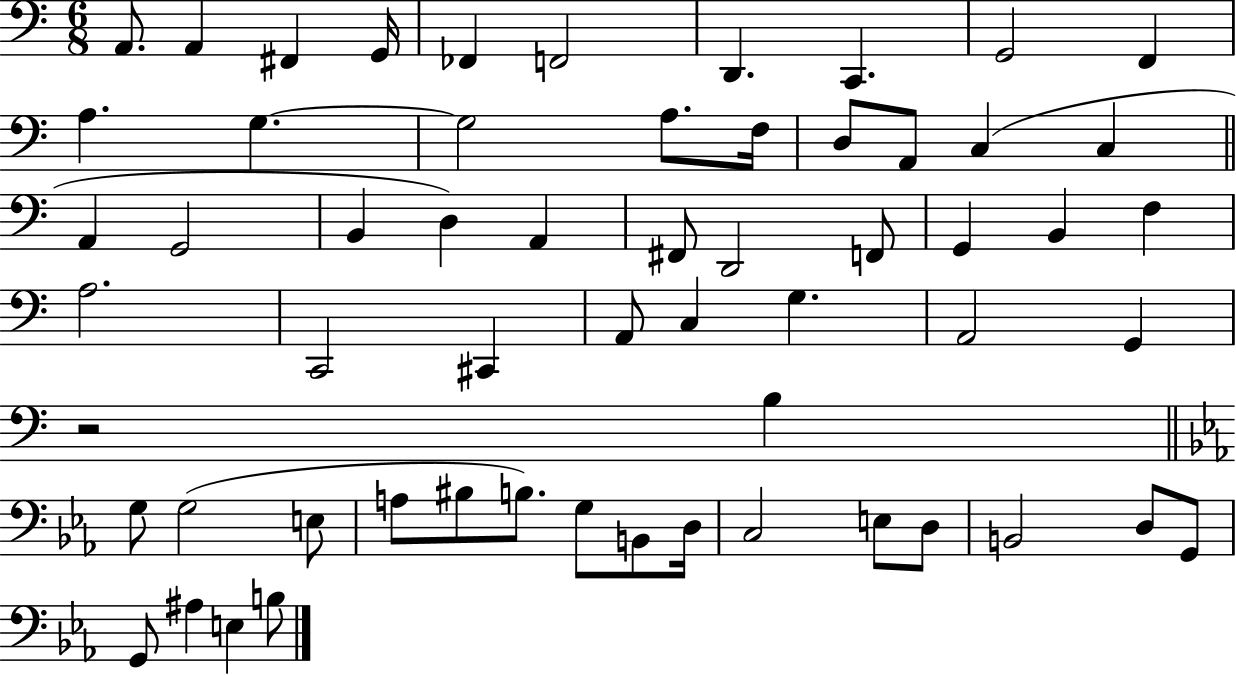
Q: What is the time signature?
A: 6/8